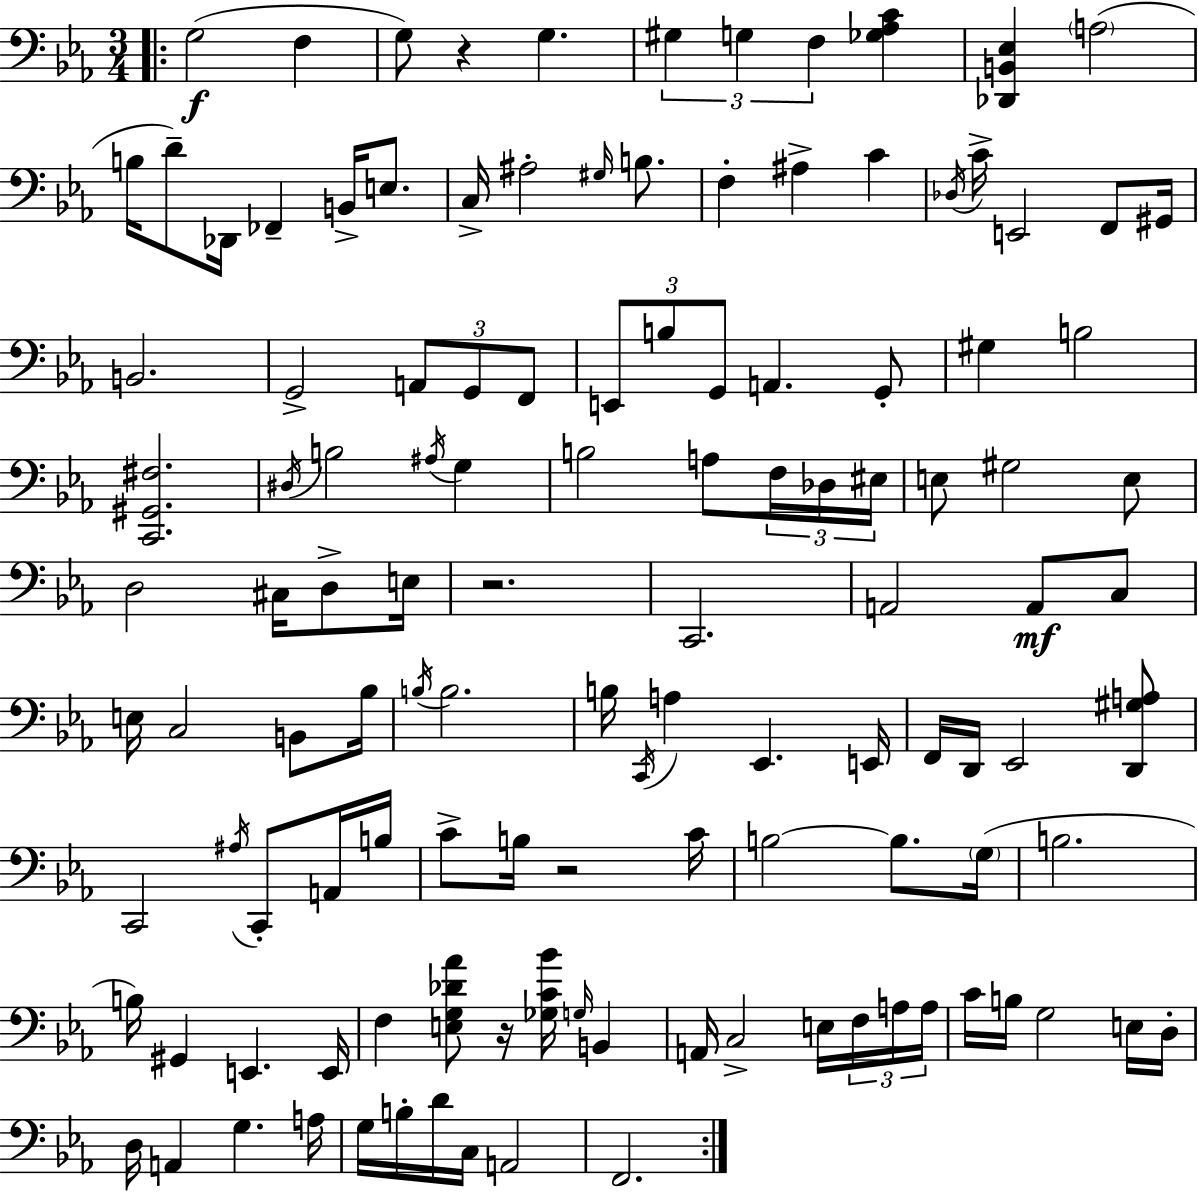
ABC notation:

X:1
T:
M:3/4
L:1/8
K:Eb clef=bass
|: (!f!G,4 F,2 | G,) z2 G,3 | (3^G,2 =G,2 F,2 [_G,A,C]2 | [_D,,=B,,E,]2 (=A,4 |
=B,/2 !tenuto!D) _D,,/2 !tenuto!_F,,2 !accent!=B,,/2 =E,3/2 | !accent!C,/2 .^A,4 {^G,/2} =B,3/2 | .F,2 !accent!^A,2 C2 | {/_D,/2} !accent!C/2 =E,,4 F,, ^G,,/2 |
=B,,6 | !accent!G,,4 (3=A,, G,, F,, | (3=E,, =B, G,, =A,,3 .G,, | ^G,2 =B,4 |
[C,,^G,,^F,]6 | {/^D,/2} =B,4 {/^A,/2} G,2 | =B,4 =A, (3F,/2 _D,/2 ^E,/2 | =E, ^G,4 =E, |
D,4 ^C,/2 !accent!D, =E,/2 | z6 | C,,6 | =A,,4 !mf!=A,, C, |
=E,/2 C,4 =B,, _B,/2 | {/=B,/2} =B,6 | =B,/2 {/C,,/2} =A,2 E,,3 =E,,/2 | F,,/2 D,,/2 E,,4 [D,,^G,=A,] |
C,,4 {/^A,/2} .C,, =A,,/2 =B,/2 | !accent!C =B,/2 z4 C/2 | =B,4- =B,3/2 (G,/2 | =B,6 |
=B,/2) ^G,,2 =E,,3 =E,,/2 | F,2 [=E,G,_DA] z/2 [_G,CB]/2 {=G,/2} =B,,2 | =A,,/2 !accent!C,4 =E,/2 (3F,/2 =A,/2 =A,/2 | C/2 =B,/2 G,4 =E,/2 .D,/2 |
D,/2 =A,,2 G,3 =A,/2 | G,/2 .=B,/2 D/2 C,/2 =A,,4 | F,,6 :|